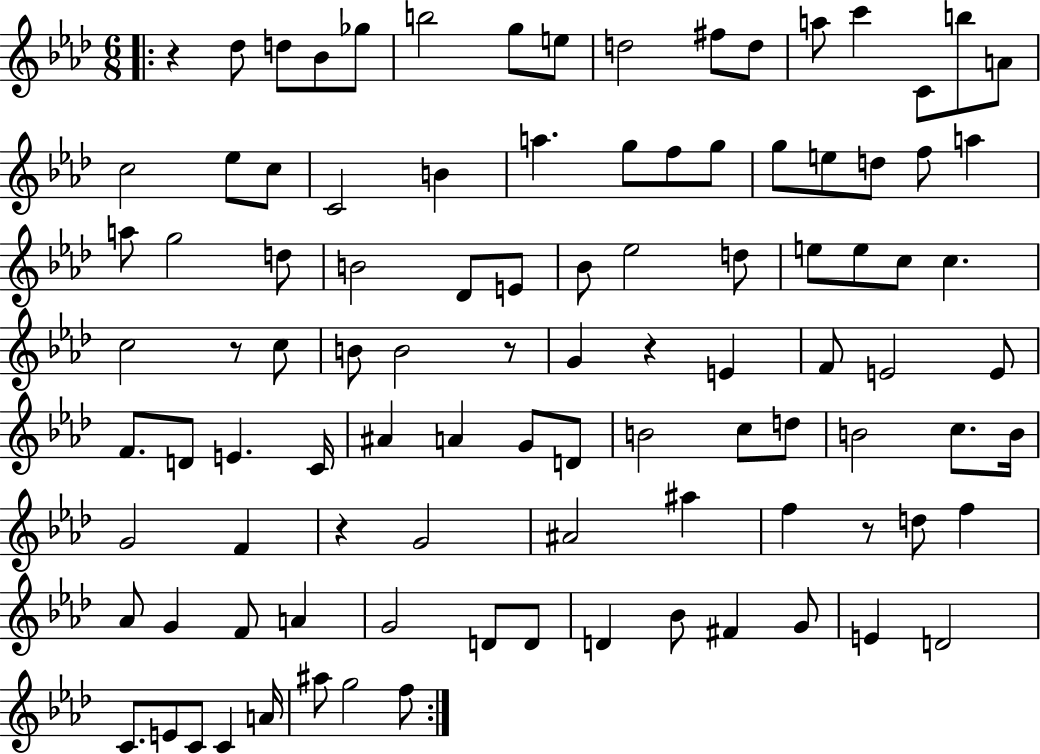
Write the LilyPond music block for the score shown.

{
  \clef treble
  \numericTimeSignature
  \time 6/8
  \key aes \major
  \repeat volta 2 { \bar ".|:" r4 des''8 d''8 bes'8 ges''8 | b''2 g''8 e''8 | d''2 fis''8 d''8 | a''8 c'''4 c'8 b''8 a'8 | \break c''2 ees''8 c''8 | c'2 b'4 | a''4. g''8 f''8 g''8 | g''8 e''8 d''8 f''8 a''4 | \break a''8 g''2 d''8 | b'2 des'8 e'8 | bes'8 ees''2 d''8 | e''8 e''8 c''8 c''4. | \break c''2 r8 c''8 | b'8 b'2 r8 | g'4 r4 e'4 | f'8 e'2 e'8 | \break f'8. d'8 e'4. c'16 | ais'4 a'4 g'8 d'8 | b'2 c''8 d''8 | b'2 c''8. b'16 | \break g'2 f'4 | r4 g'2 | ais'2 ais''4 | f''4 r8 d''8 f''4 | \break aes'8 g'4 f'8 a'4 | g'2 d'8 d'8 | d'4 bes'8 fis'4 g'8 | e'4 d'2 | \break c'8. e'8 c'8 c'4 a'16 | ais''8 g''2 f''8 | }
}